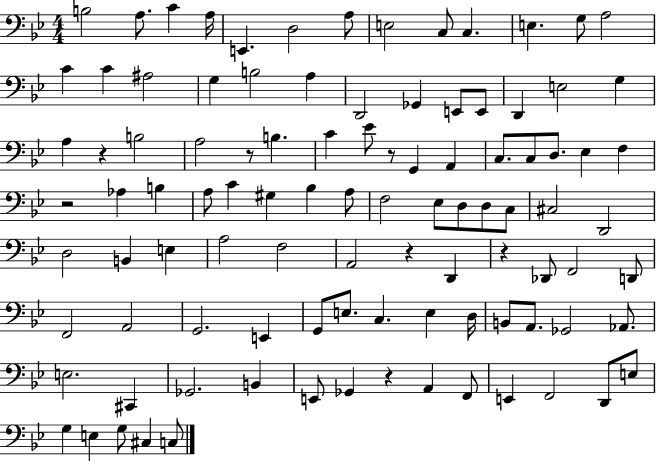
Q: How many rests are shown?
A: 7